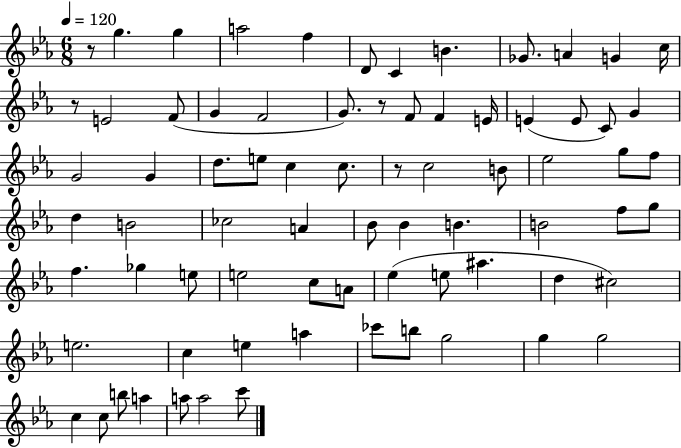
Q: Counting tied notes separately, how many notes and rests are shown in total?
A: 75